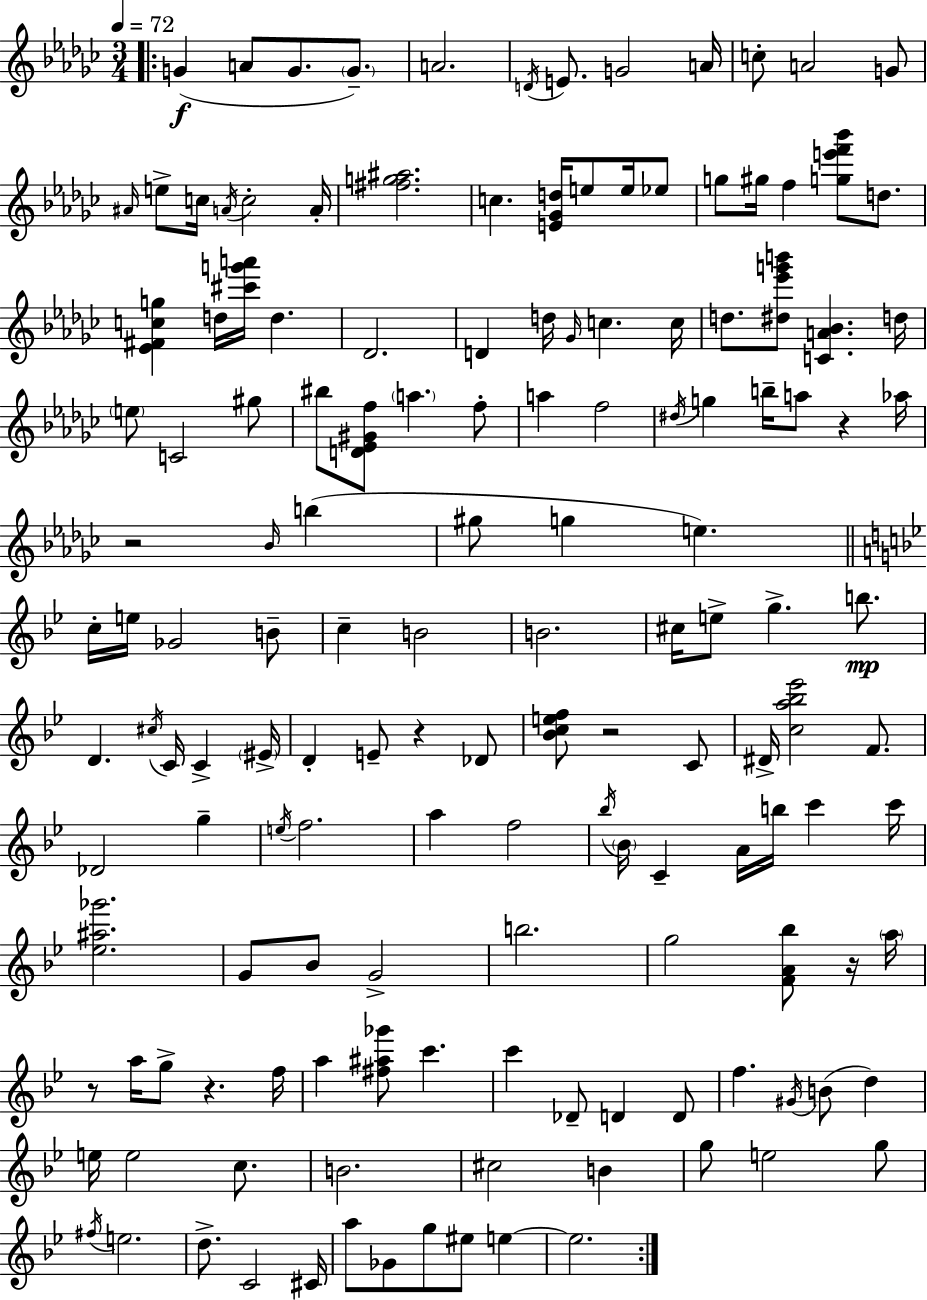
{
  \clef treble
  \numericTimeSignature
  \time 3/4
  \key ees \minor
  \tempo 4 = 72
  \repeat volta 2 { \bar ".|:" g'4(\f a'8 g'8. \parenthesize g'8.--) | a'2. | \acciaccatura { d'16 } e'8. g'2 a'16 | c''8-. a'2 g'8 | \break \grace { ais'16 } e''8-> c''16 \acciaccatura { a'16 } c''2-. a'16-. | <fis'' g'' ais''>2. | c''4. <e' ges' d''>16 e''8 e''16 ees''8 | g''8 gis''16 f''4 <g'' e''' f''' bes'''>8 d''8. | \break <ees' fis' c'' g''>4 d''16 <cis''' g''' a'''>16 d''4. | des'2. | d'4 d''16 \grace { ges'16 } c''4. c''16 | d''8. <dis'' ees''' g''' b'''>8 <c' a' bes'>4. d''16 | \break \parenthesize e''8 c'2 gis''8 | bis''8 <d' ees' gis' f''>8 \parenthesize a''4. f''8-. | a''4 f''2 | \acciaccatura { dis''16 } g''4 b''16-- a''8 r4 aes''16 | \break r2 \grace { bes'16 }( b''4 | gis''8 g''4 e''4.) | \bar "||" \break \key bes \major c''16-. e''16 ges'2 b'8-- | c''4-- b'2 | b'2. | cis''16 e''8-> g''4.-> b''8.\mp | \break d'4. \acciaccatura { cis''16 } c'16 c'4-> \parenthesize eis'16-> | d'4-. e'8-- r4 des'8 | <bes' c'' e'' f''>8 r2 c'8 | dis'16-> <c'' a'' bes'' ees'''>2 f'8. | \break des'2 g''4-- | \acciaccatura { e''16 } f''2. | a''4 f''2 | \acciaccatura { bes''16 } \parenthesize bes'16 c'4-- a'16 b''16 c'''4 c'''16 | \break <ees'' ais'' ges'''>2. | g'8 bes'8 g'2-> | b''2. | g''2 <f' a' bes''>8 r16 \parenthesize a''16 | \break r8 a''16 g''8-> r4. f''16 | a''4 <fis'' ais'' ges'''>8 c'''4. | c'''4 des'8-- d'4 d'8 | f''4. \acciaccatura { gis'16 }( b'8 d''4) | \break e''16 e''2 c''8. | b'2. | cis''2 b'4 | g''8 e''2 g''8 | \break \acciaccatura { fis''16 } e''2. | d''8.-> c'2 cis'16 | a''8 ges'8 g''8 eis''8 e''4~ | e''2. | \break }
}